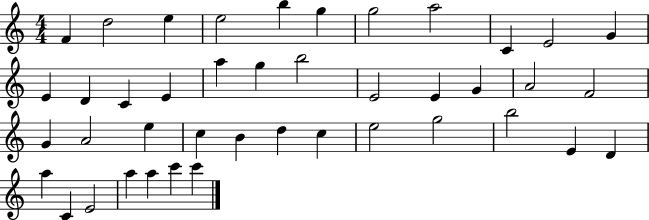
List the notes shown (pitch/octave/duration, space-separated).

F4/q D5/h E5/q E5/h B5/q G5/q G5/h A5/h C4/q E4/h G4/q E4/q D4/q C4/q E4/q A5/q G5/q B5/h E4/h E4/q G4/q A4/h F4/h G4/q A4/h E5/q C5/q B4/q D5/q C5/q E5/h G5/h B5/h E4/q D4/q A5/q C4/q E4/h A5/q A5/q C6/q C6/q